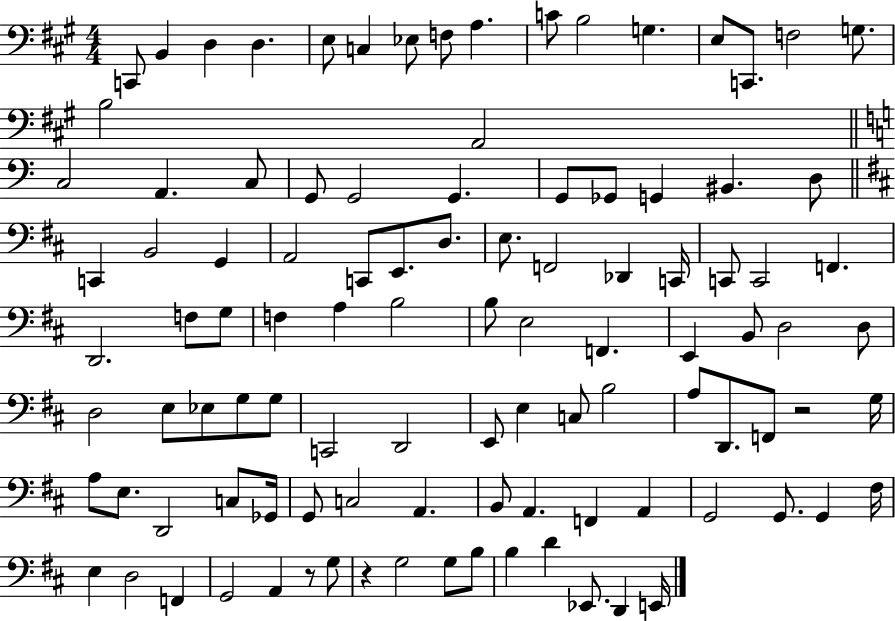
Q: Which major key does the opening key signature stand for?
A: A major